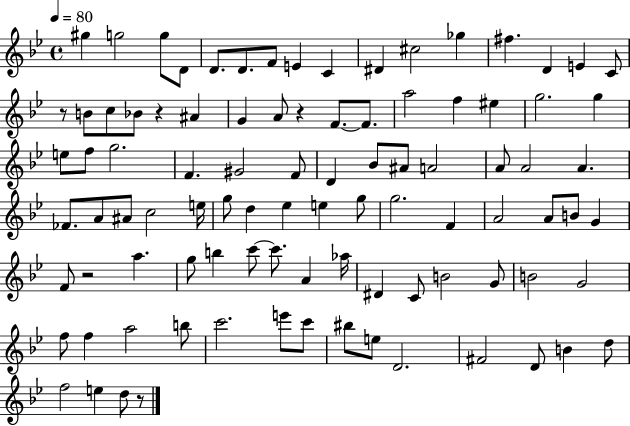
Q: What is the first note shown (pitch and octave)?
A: G#5